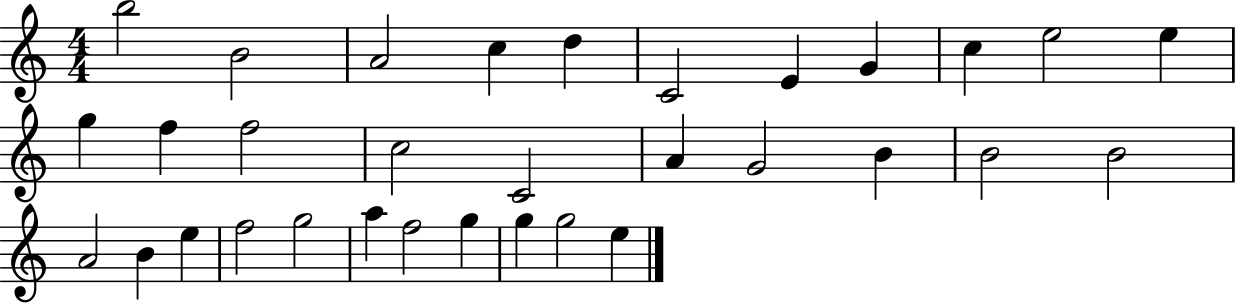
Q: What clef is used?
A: treble